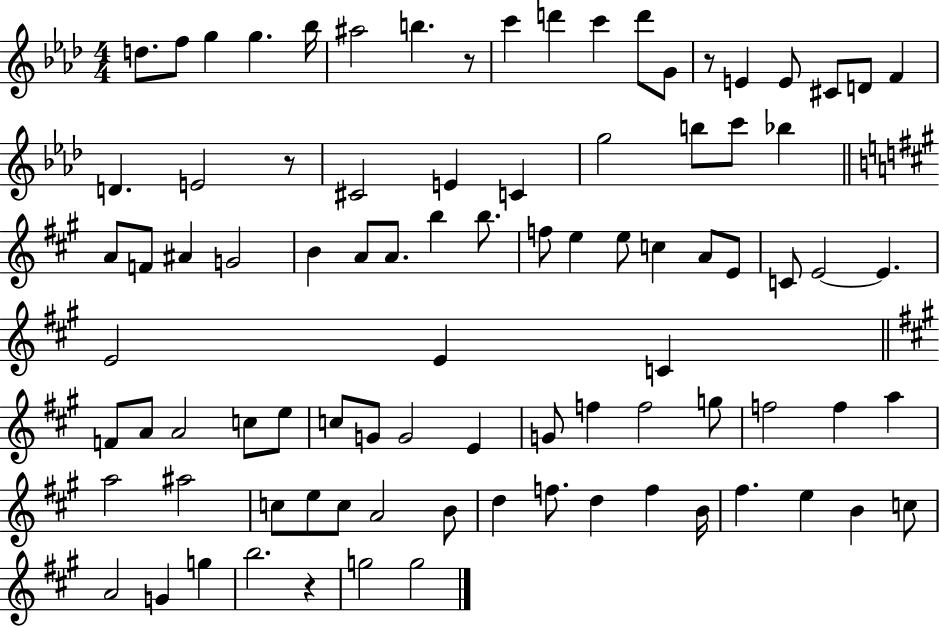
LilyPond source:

{
  \clef treble
  \numericTimeSignature
  \time 4/4
  \key aes \major
  d''8. f''8 g''4 g''4. bes''16 | ais''2 b''4. r8 | c'''4 d'''4 c'''4 d'''8 g'8 | r8 e'4 e'8 cis'8 d'8 f'4 | \break d'4. e'2 r8 | cis'2 e'4 c'4 | g''2 b''8 c'''8 bes''4 | \bar "||" \break \key a \major a'8 f'8 ais'4 g'2 | b'4 a'8 a'8. b''4 b''8. | f''8 e''4 e''8 c''4 a'8 e'8 | c'8 e'2~ e'4. | \break e'2 e'4 c'4 | \bar "||" \break \key a \major f'8 a'8 a'2 c''8 e''8 | c''8 g'8 g'2 e'4 | g'8 f''4 f''2 g''8 | f''2 f''4 a''4 | \break a''2 ais''2 | c''8 e''8 c''8 a'2 b'8 | d''4 f''8. d''4 f''4 b'16 | fis''4. e''4 b'4 c''8 | \break a'2 g'4 g''4 | b''2. r4 | g''2 g''2 | \bar "|."
}